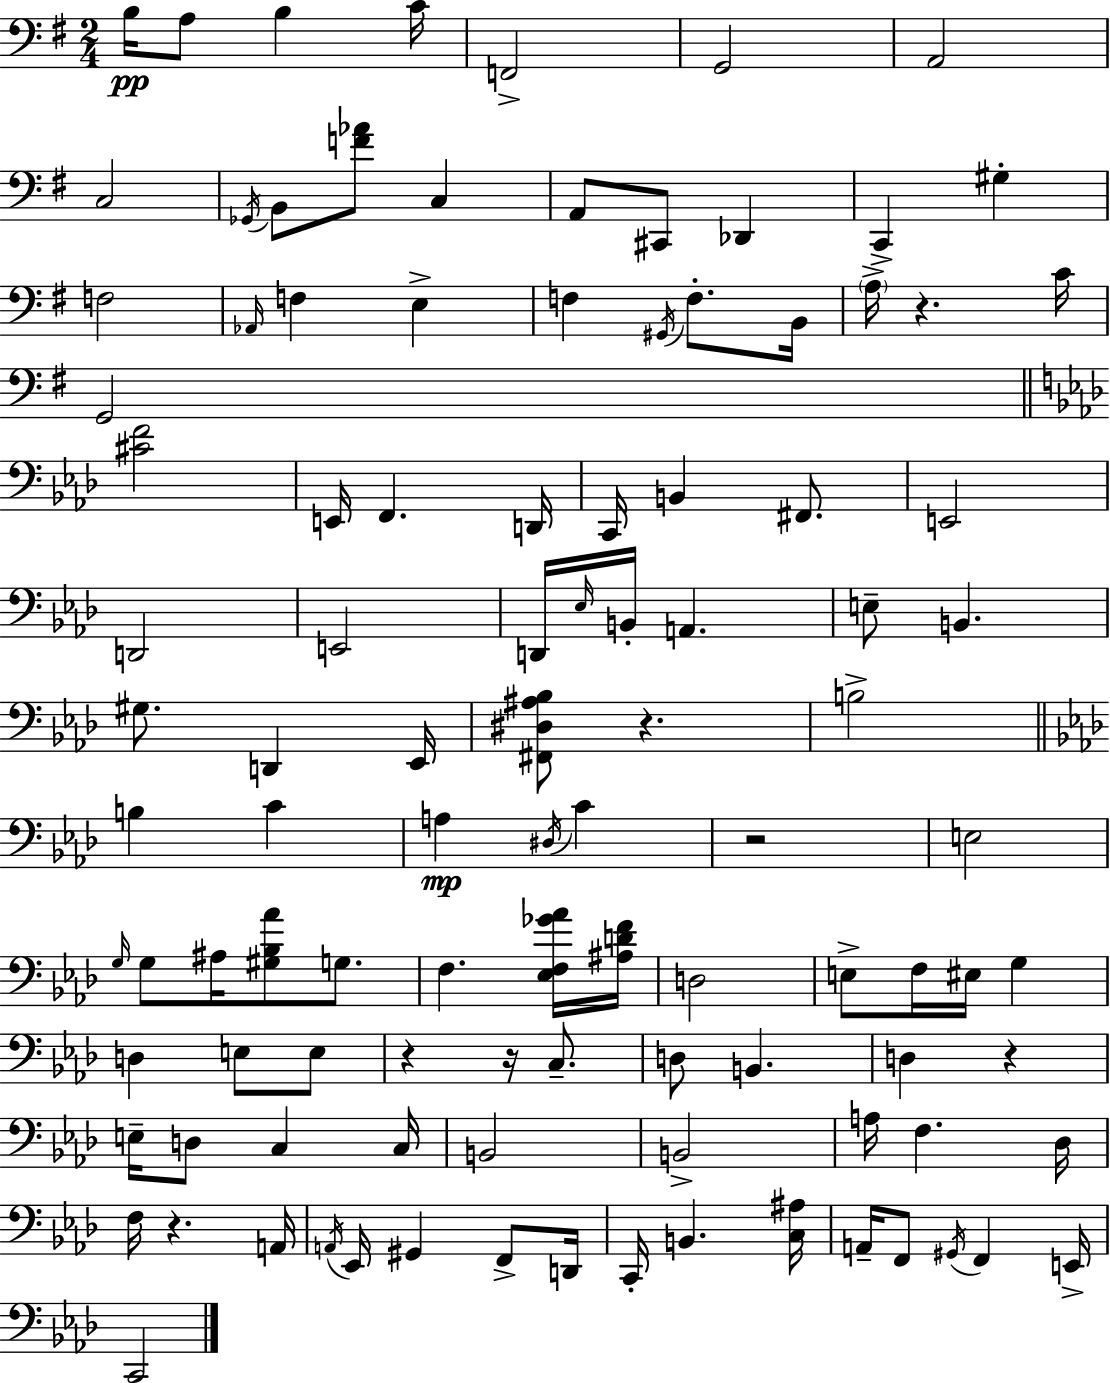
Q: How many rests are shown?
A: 7